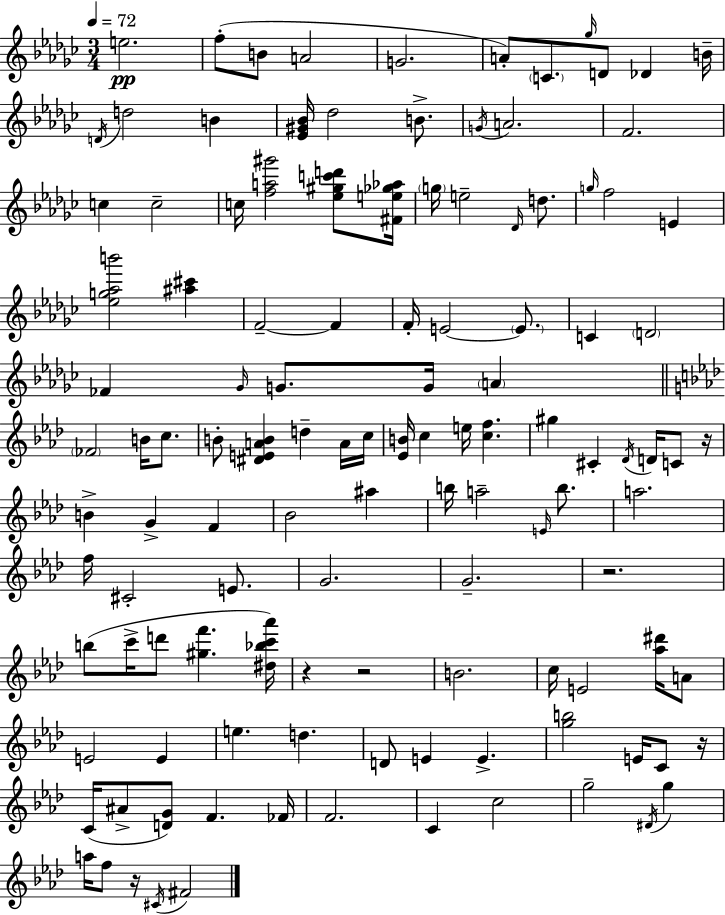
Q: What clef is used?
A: treble